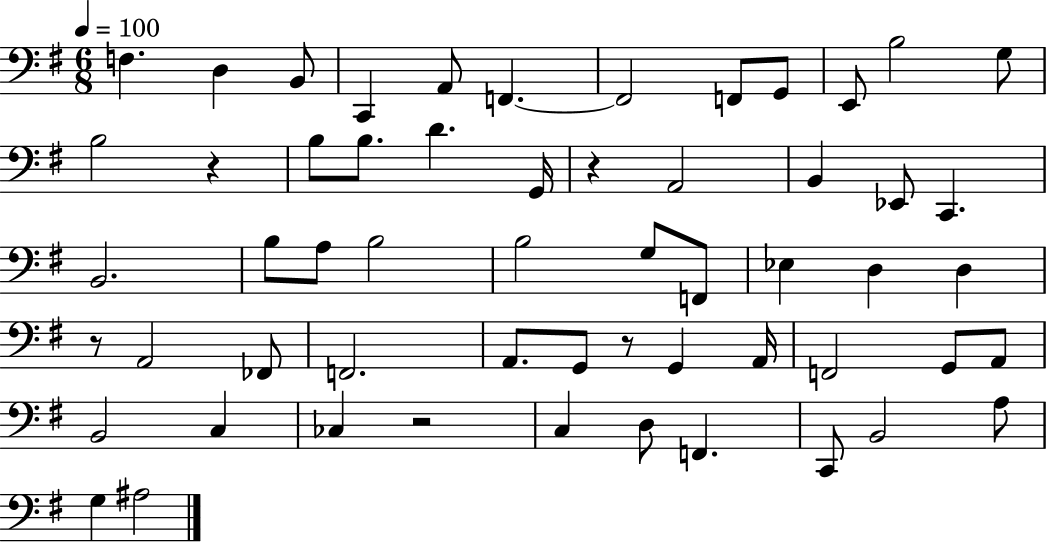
X:1
T:
M:6/8
L:1/8
Q:1/4=100
K:G clef=bass
=F,3 D,2 B,, | C,,2 A,, =F,,3- | =F,,4 =F,, G,, | E,, B,4 G, |
B,4 z2 | B, B,3/2 D3 G,,/2 | z2 A,,4 | B,,2 _E,, C,,3 |
B,,6 | B, A, B,4 | B,4 G, =F,, | _E,2 D,2 D,2 |
z A,,4 _F,, | =F,,6 | A,,3/2 G,, z G,,2 A,,/2 | =F,,4 G,, A,, |
B,,4 C,2 | _C,2 z4 | C,2 D, =F,,3 | C,, B,,4 A, |
G,2 ^A,4 |]